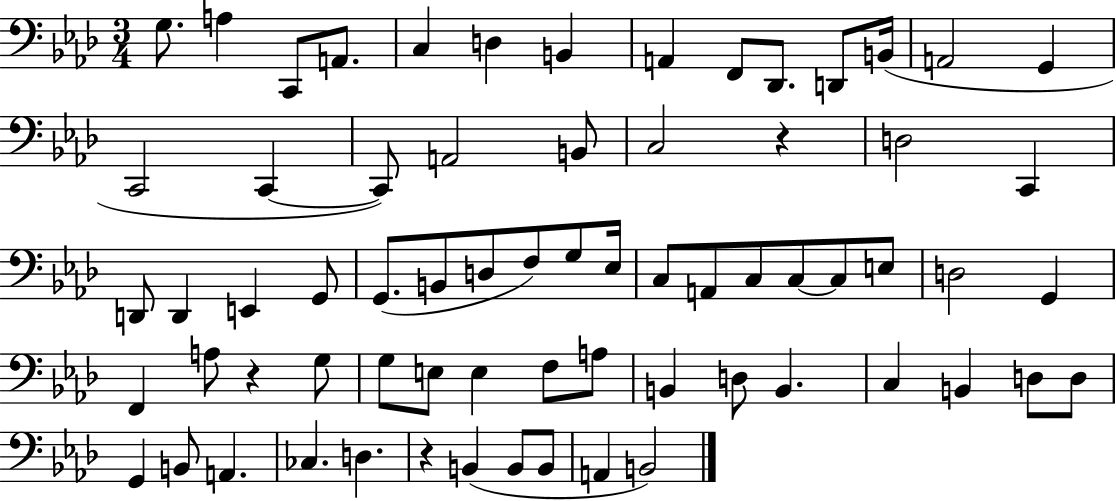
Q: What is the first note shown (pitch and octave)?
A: G3